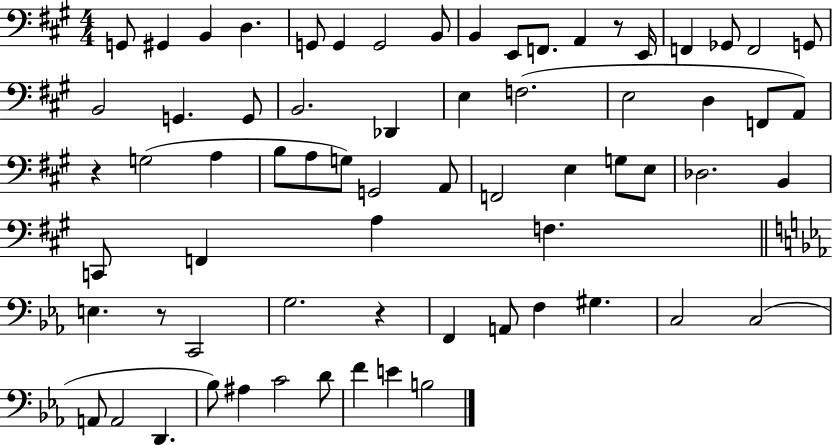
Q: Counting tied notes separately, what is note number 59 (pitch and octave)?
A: A#3